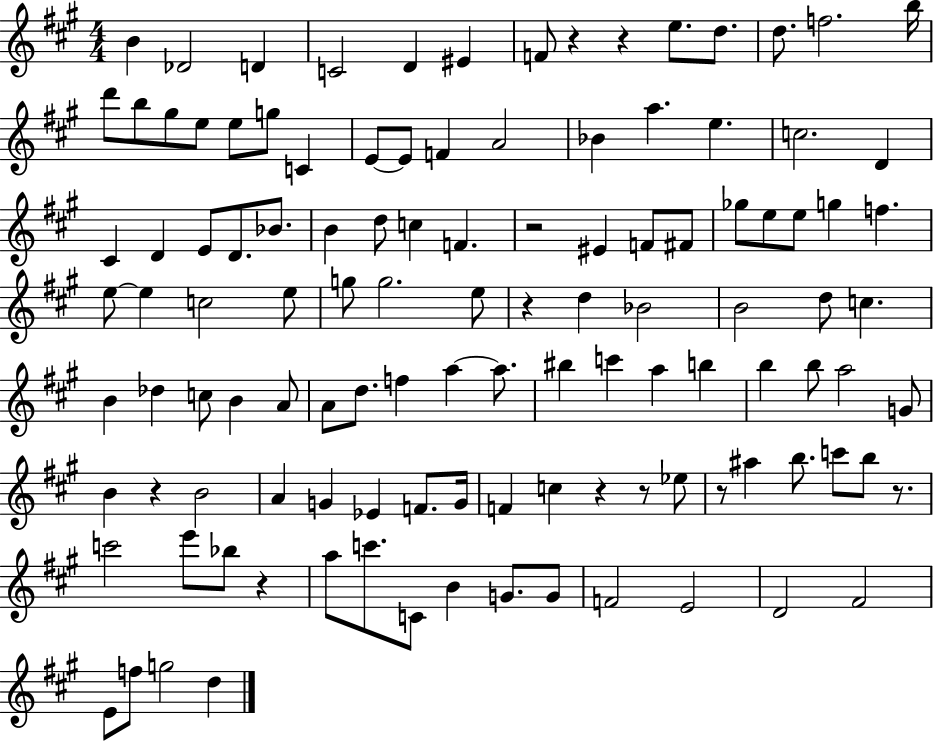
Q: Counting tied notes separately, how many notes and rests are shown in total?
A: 116